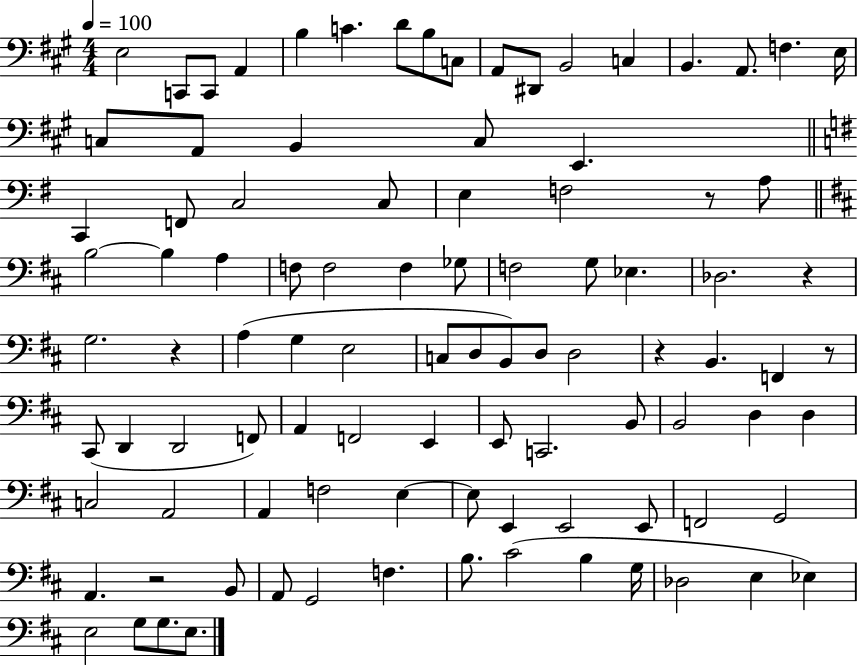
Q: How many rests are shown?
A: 6